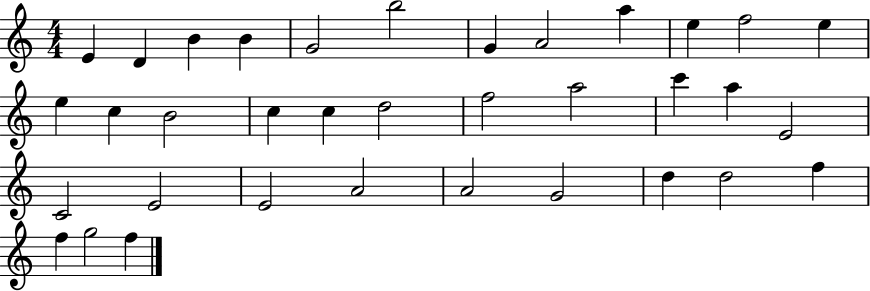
{
  \clef treble
  \numericTimeSignature
  \time 4/4
  \key c \major
  e'4 d'4 b'4 b'4 | g'2 b''2 | g'4 a'2 a''4 | e''4 f''2 e''4 | \break e''4 c''4 b'2 | c''4 c''4 d''2 | f''2 a''2 | c'''4 a''4 e'2 | \break c'2 e'2 | e'2 a'2 | a'2 g'2 | d''4 d''2 f''4 | \break f''4 g''2 f''4 | \bar "|."
}